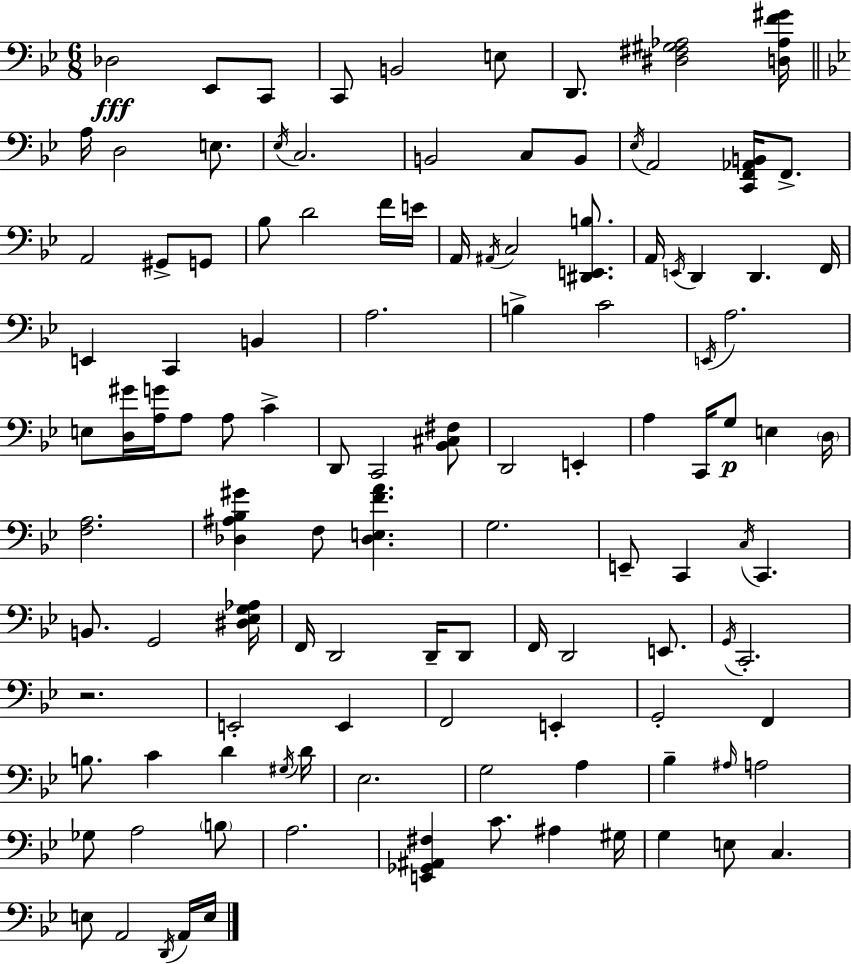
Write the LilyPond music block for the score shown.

{
  \clef bass
  \numericTimeSignature
  \time 6/8
  \key g \minor
  des2\fff ees,8 c,8 | c,8 b,2 e8 | d,8. <dis fis gis aes>2 <d aes f' gis'>16 | \bar "||" \break \key g \minor a16 d2 e8. | \acciaccatura { ees16 } c2. | b,2 c8 b,8 | \acciaccatura { ees16 } a,2 <c, f, aes, b,>16 f,8.-> | \break a,2 gis,8-> g,8 | bes8 d'2 f'16 e'16 | a,16 \acciaccatura { ais,16 } c2 <dis, e, b>8. | a,16 \acciaccatura { e,16 } d,4 d,4. f,16 | \break e,4 c,4 b,4 | a2. | b4-> c'2 | \acciaccatura { e,16 } a2. | \break e8 <d gis'>16 <a g'>16 a8 a8 c'4-> | d,8 c,2 <bes, cis fis>8 | d,2 e,4-. | a4 c,16 g8\p e4 \parenthesize d16 | \break <f a>2. | <des ais bes gis'>4 f8 <des e f' a'>4. | g2. | e,8-- c,4 \acciaccatura { c16 } c,4. | \break b,8. g,2 <dis ees g aes>16 | f,16 d,2 d,16-- d,8 | f,16 d,2 e,8. | \acciaccatura { g,16 } c,2.-. | \break r2. | e,2-. e,4 | f,2 e,4-. | g,2-. f,4 | \break b8. c'4 d'4 \acciaccatura { gis16 } d'16 | ees2. | g2 a4 | bes4-- \grace { ais16 } a2 | \break ges8 a2 \parenthesize b8 | a2. | <e, ges, ais, fis>4 c'8. ais4 gis16 | g4 e8 c4. | \break e8 a,2 \acciaccatura { d,16 } a,16 e16 | \bar "|."
}